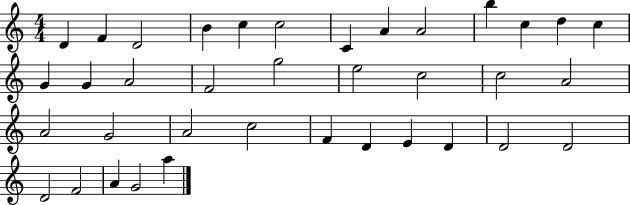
D4/q F4/q D4/h B4/q C5/q C5/h C4/q A4/q A4/h B5/q C5/q D5/q C5/q G4/q G4/q A4/h F4/h G5/h E5/h C5/h C5/h A4/h A4/h G4/h A4/h C5/h F4/q D4/q E4/q D4/q D4/h D4/h D4/h F4/h A4/q G4/h A5/q